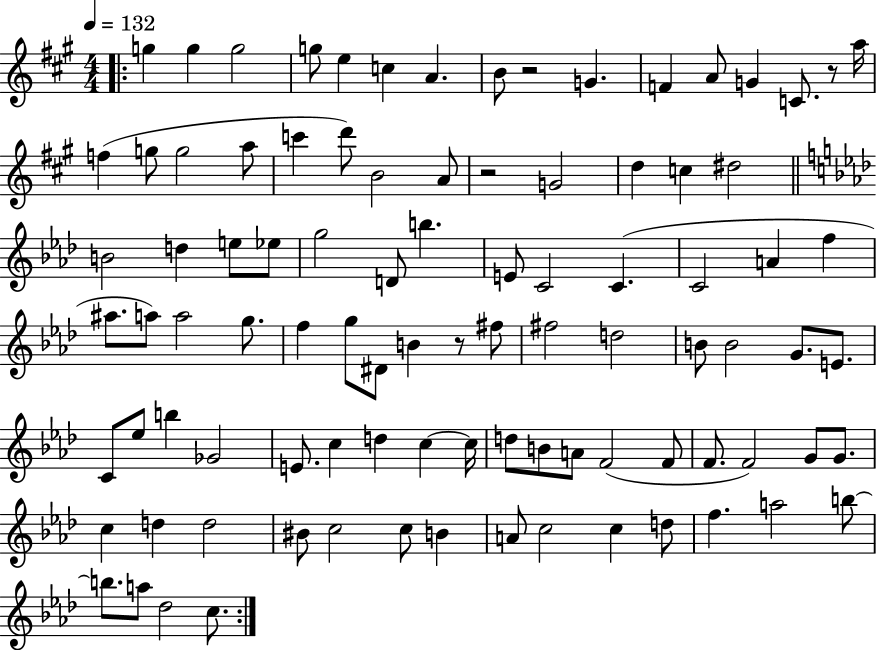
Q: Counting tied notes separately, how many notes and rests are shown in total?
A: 94